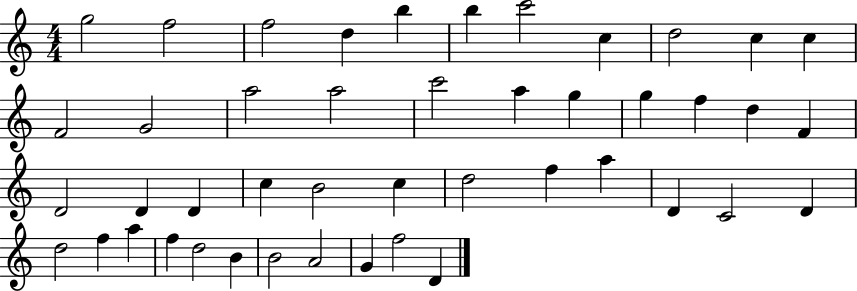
G5/h F5/h F5/h D5/q B5/q B5/q C6/h C5/q D5/h C5/q C5/q F4/h G4/h A5/h A5/h C6/h A5/q G5/q G5/q F5/q D5/q F4/q D4/h D4/q D4/q C5/q B4/h C5/q D5/h F5/q A5/q D4/q C4/h D4/q D5/h F5/q A5/q F5/q D5/h B4/q B4/h A4/h G4/q F5/h D4/q